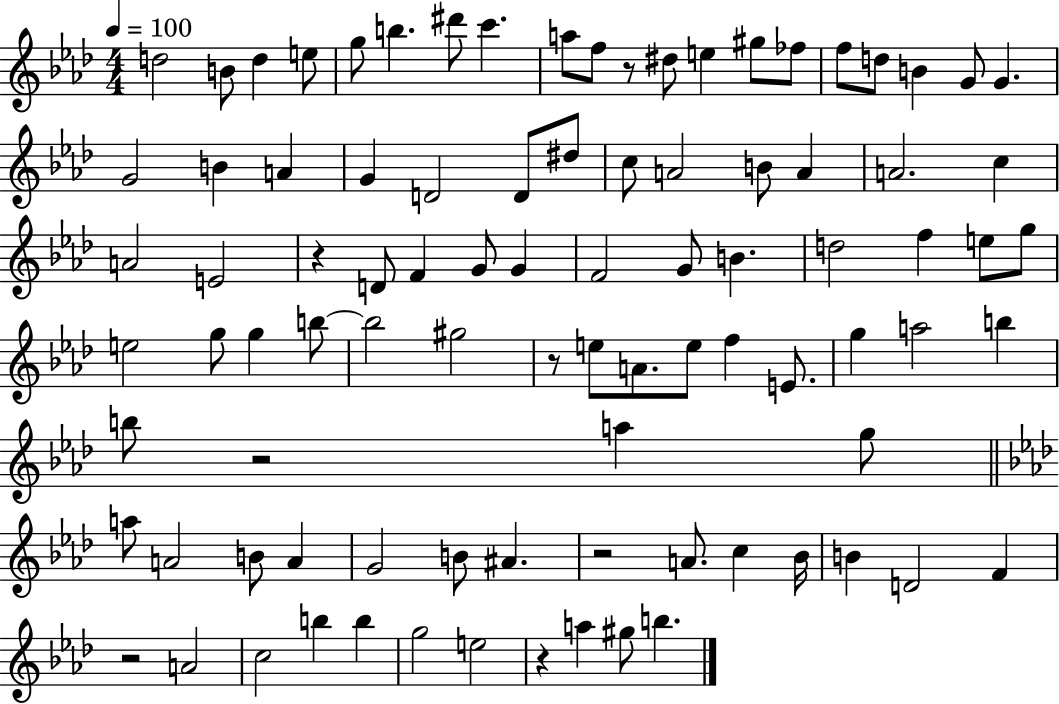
X:1
T:
M:4/4
L:1/8
Q:1/4=100
K:Ab
=d4 =B =d2 =e | g =b3 ^d' c'3 | =a f z ^d =e2 ^g _f | f =d =B2 G G3 |
G4 =B2 =A2 | G2 =D4 =D ^d | c =A4 =B =A2 | =A6 c2 |
=A4 =E4 | z2 =D F2 G G2 | F4 G =B3 | =d4 f2 =e g |
=e4 g g2 =b- | =b4 ^g4 | z =e =A3/2 =e f2 =E3/2 | g2 =a4 =b2 |
=b z4 =a2 g ||
K:Fm
=a =A4 =B =A2 | G4 =B ^A3 | z4 =A3/2 c2 B/2 | =B2 =D4 F2 |
z4 =A4 | c4 =b2 =b2 | g4 =e4 | z2 =a2 ^g =b3 |]